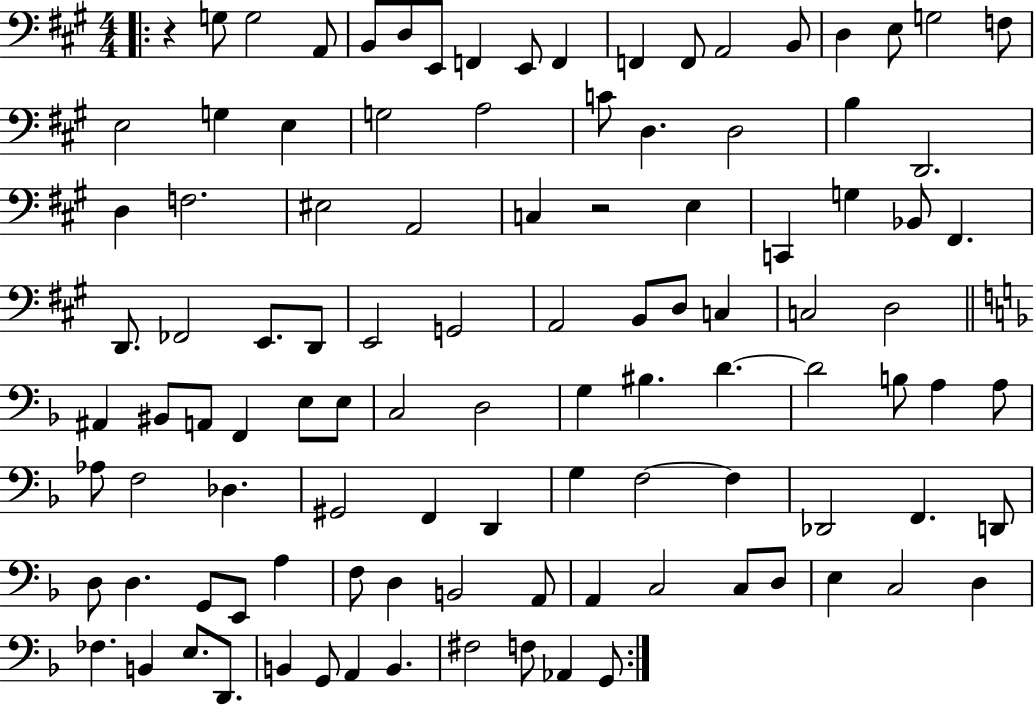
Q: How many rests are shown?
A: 2